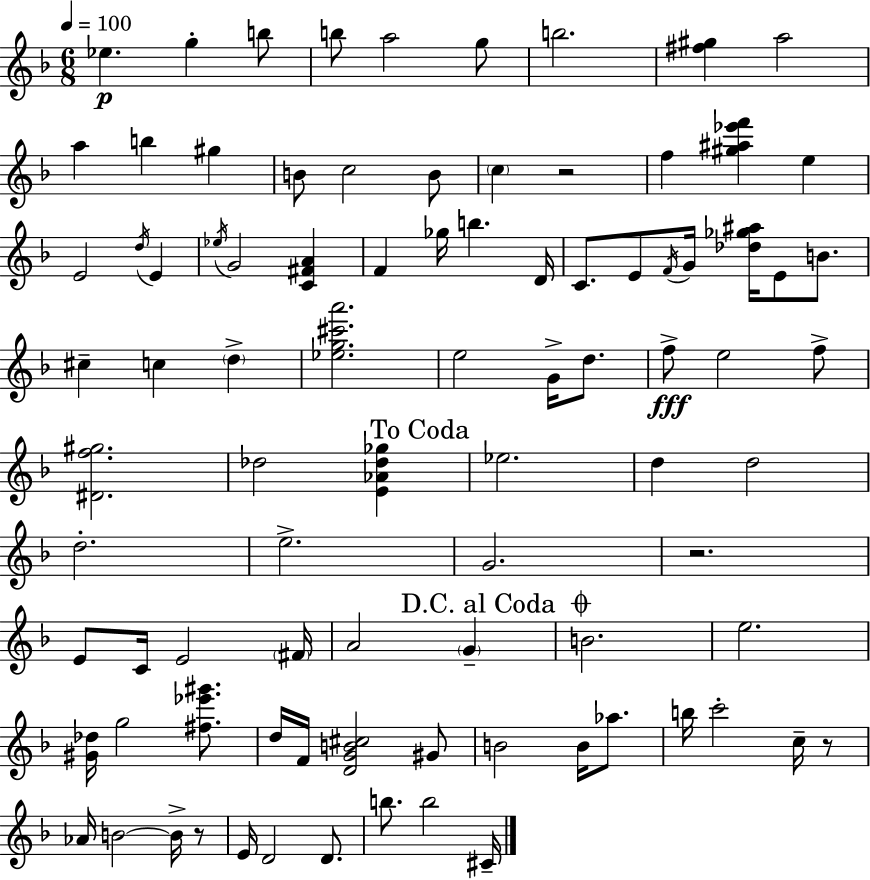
X:1
T:
M:6/8
L:1/8
Q:1/4=100
K:Dm
!p!_e3 .g2 =b | =b a4 g | =b6 | [^f^g]2 a4 |
a2 =b2 ^g2 | =B c4 =B | c2 z4 | f2 [^g^a_e'f']2 =e2 |
E4 {/d/2} E2 | {/_e/2} G4 [C^FA]2 | F2 _g/2 =b3 D/2 | C3/2 E {/F/2} G/2 [_d_g^a]/2 E =B3/2 |
!tenuto!^c2 =c2 !accent!d2 | [_eg^c'a']6 | e4 !accent!G/2 d3/2 | !fff!!accent!f e4 !accent!f |
[^Df^g]6 | _d4 [E_A_d_g]2 "^To Coda"| _e6 | d2 d4 |
.d6 | !accent!e6 | G6 | z6 |
E C/2 E4 ^F/2 | A4 !tenuto!G2 "^D.C. al Coda"| !coda!=B6 | e6 |
[^G_d]/2 =g4 [^f_e'^g']3/2 | d/2 F/2 [DG=B^c]4 ^G | =B4 =B/2 _a3/2 | =b/2 .c'4 !tenuto!c/2 z |
_A/2 =B4- !accent!=B/2 z | E/2 D4 D3/2 | =b3/2 =b4 !tenuto!^C/2 |]